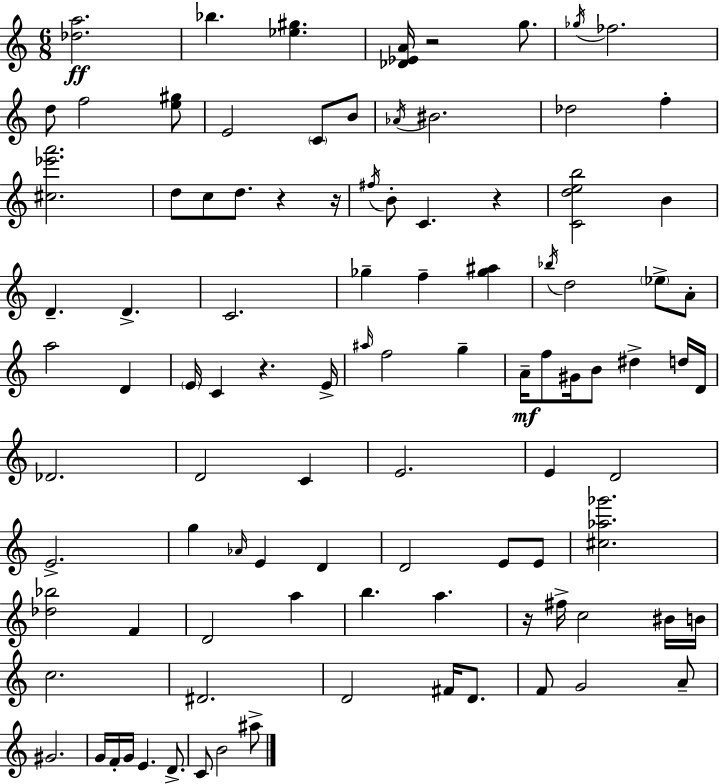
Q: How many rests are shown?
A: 6